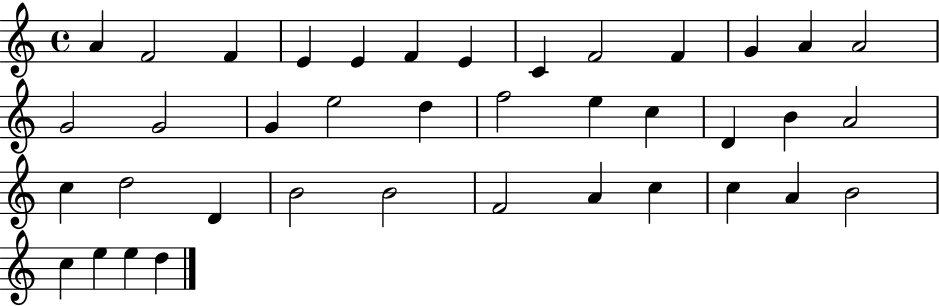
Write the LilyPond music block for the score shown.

{
  \clef treble
  \time 4/4
  \defaultTimeSignature
  \key c \major
  a'4 f'2 f'4 | e'4 e'4 f'4 e'4 | c'4 f'2 f'4 | g'4 a'4 a'2 | \break g'2 g'2 | g'4 e''2 d''4 | f''2 e''4 c''4 | d'4 b'4 a'2 | \break c''4 d''2 d'4 | b'2 b'2 | f'2 a'4 c''4 | c''4 a'4 b'2 | \break c''4 e''4 e''4 d''4 | \bar "|."
}